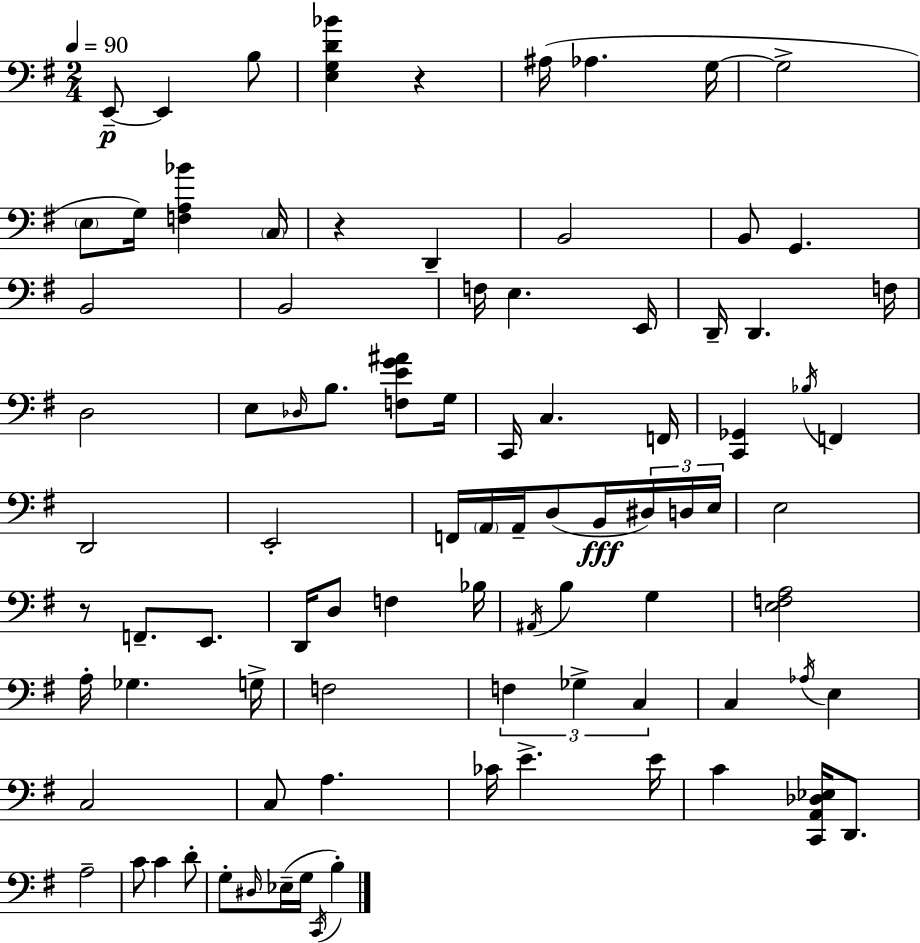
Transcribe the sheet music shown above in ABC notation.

X:1
T:
M:2/4
L:1/8
Q:1/4=90
K:G clef=bass
!p!!tenuto!E,,- E,,2 B, | [E,G,D_B]2 z2 | (^A,/2 _A,3 G,/2- | !accent!G,4 |
E, G,/2) [=F,A,_B]2 C,/2 | z2 !tenuto!D,,2 | B,,4 | B,, G,,3 |
B,,4 | B,,4 | =F,/2 E,3 E,,/2 | !tenuto!D,,/2 D,,3 =F,/2 |
D,4 | E, {_D,/2} B,3/2 [=F,EG^A] G,/2 | C,,/2 C,3 =F,,/2 | [C,,_G,,]2 {/_B,/2} =F,,2 |
D,,4 | .E,,4 | =F,,/2 A,,/2 !tenuto!A,,/2 (D, !fff!B,,/2 (3^D,/2) =D,/2 E,/2 | E,4 |
z !tenuto!=F,,3/2 E,,3/2 | D,,/2 D, =F,2 _B,/2 | {/^A,,/2} B,2 G,2 | [E,=F,A,]4 |
.A,/2 _G,3 !accent!=G,/2 | =F,4 | (3=F,2 !accent!_G,2 C,2 | C,2 {/_A,/2} E,2 |
C,4 | C, A,3 | _C/2 !accent!E3 E/2 | C2 [C,,A,,_D,_E,]/2 =D,,3/2 |
!tenuto!A,4 | C C2 .D | .G, {^D,/2} (!tenuto!_E,/2 G,/2 {/C,,/2} .B,2) |]